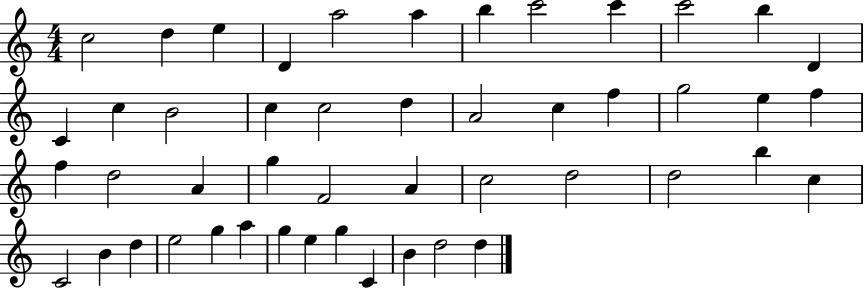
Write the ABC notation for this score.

X:1
T:
M:4/4
L:1/8
K:C
c4 d2 e2 | D2 a4 a2 | b2 c'4 c'2 | c'4 b2 D2 |
C2 c2 B4 | c2 c4 d2 | A4 c2 f2 | g4 e2 f2 |
f2 d4 A2 | g2 F4 A2 | c4 d4 | d4 b2 c2 |
C4 B2 d2 | e4 g2 a2 | g2 e2 g2 C2 | B2 d4 d2 |]